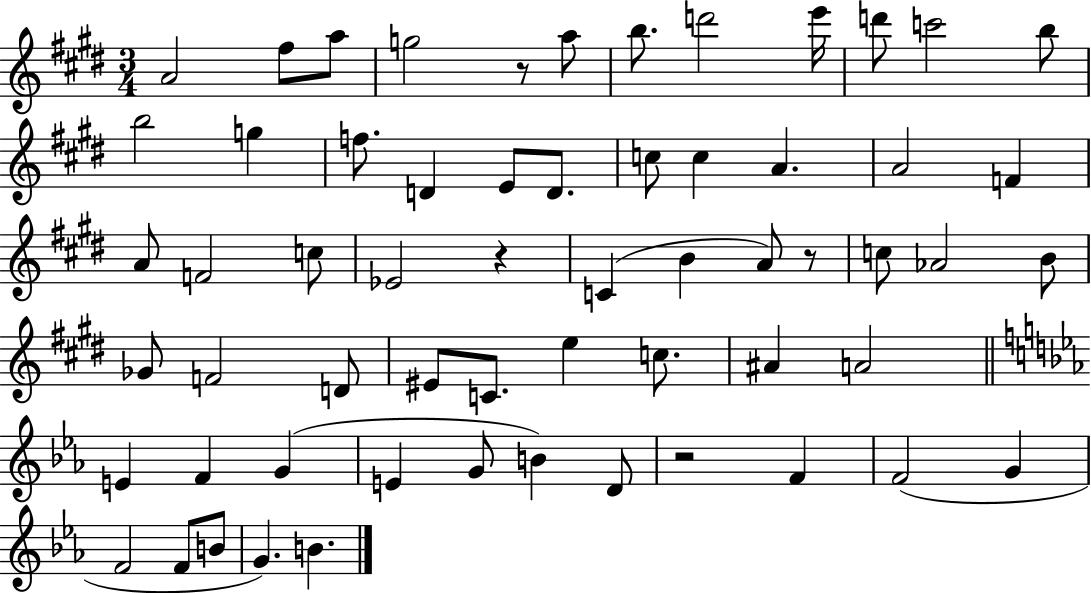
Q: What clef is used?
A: treble